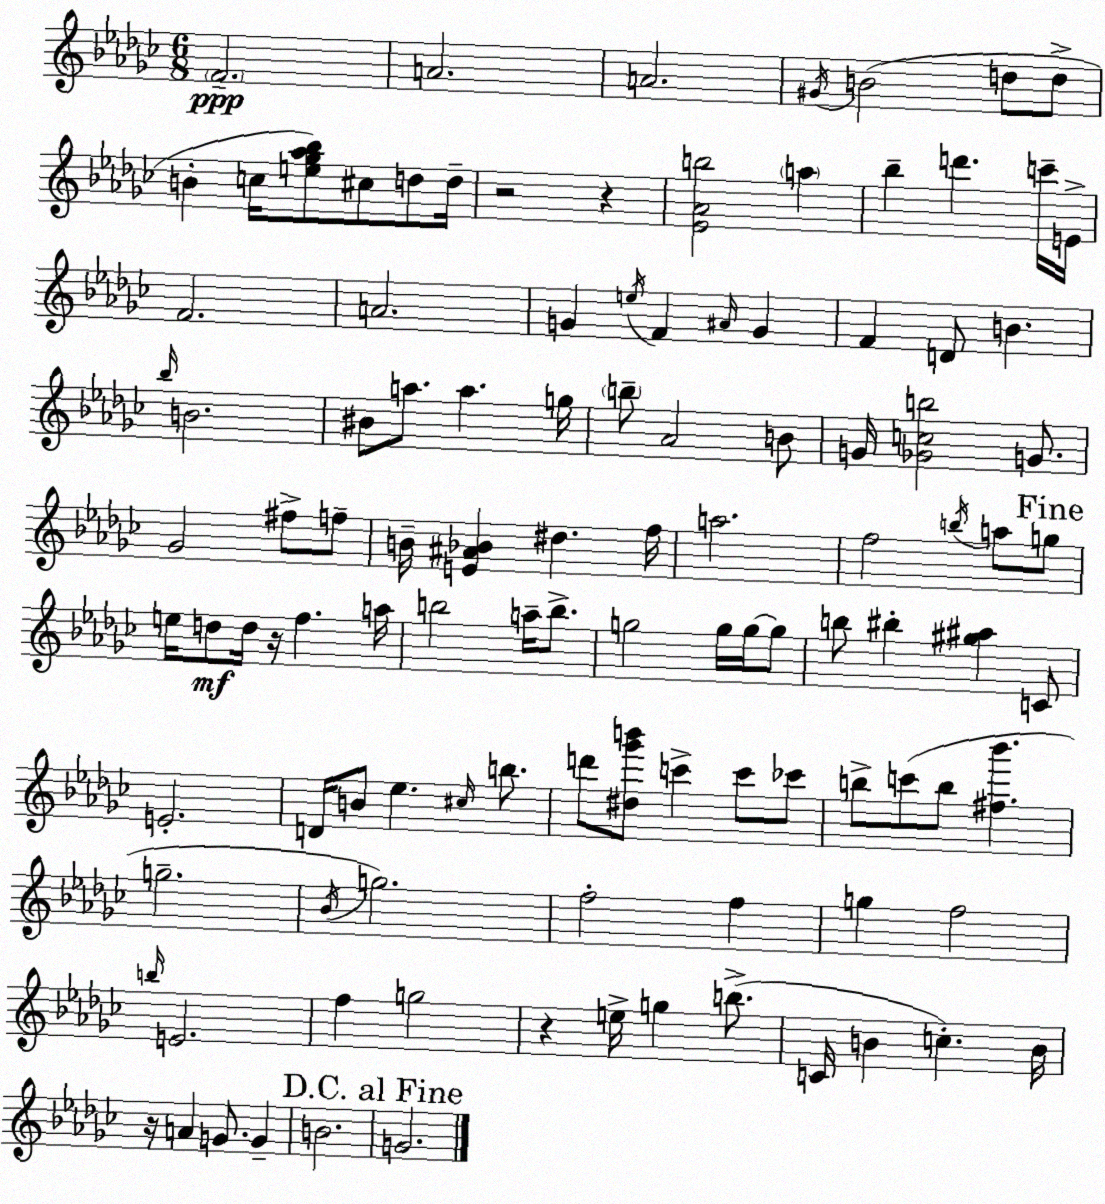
X:1
T:
M:6/8
L:1/8
K:Ebm
!ppp!!tenuto!F6 | =A6 | =A6 | {/^G/2} (=B4 =d !accent!=d |
.=B2 =c/2 [=ega_b]) ^c =d !tenuto!=d/2 | z4 z2 | [EA=b]4 =a2 | !tenuto!b2 =d'3 !tenuto!=c'/2 !accent!=E/2 |
F6 | =A6 | =G2 {/=e/2} F2 {^A/2} =G2 | F2 =D =B3 |
{b/2} =B6 | ^B =a3/2 =a3 =g/2 | !tenuto!=b A4 =B | =G/2 [_G=c=b]4 =G3/2 |
G4 !accent!^f !tenuto!=f | !tenuto!=B/2 [=E^A_B]2 ^d3 f/2 | =a6 | f4 {/=b/2} =a =g "^Fine"|
=e/2 !mf!=d =d/2 z/2 f3 =a/2 | =b4 !tenuto!=a/2 !accent!=b3/2 | =g4 =g/2 =g/2- =g | =b .^b2 [^g^a]2 =C |
.=E6 | =D/2 =B e3 {^c/2} =b3/2 | =d' [^dg'=b'] !accent!=c'2 =c' _c' | !accent!=b (=c' =b [^f_b']3 |
!tenuto!=g6 | {/B/2} =g6) | .f4 f2 | =g2 f4 |
{=b/2} =E6 | f2 =g4 | z2 !accent!=e/2 =g2 (!accent!=b3/2 | =C/2 =B2 .=c3) =B/2 |
z/2 =A2 =G3/2 !tenuto!=G2 | =B6 | =G6 "^D.C. al Fine"|]